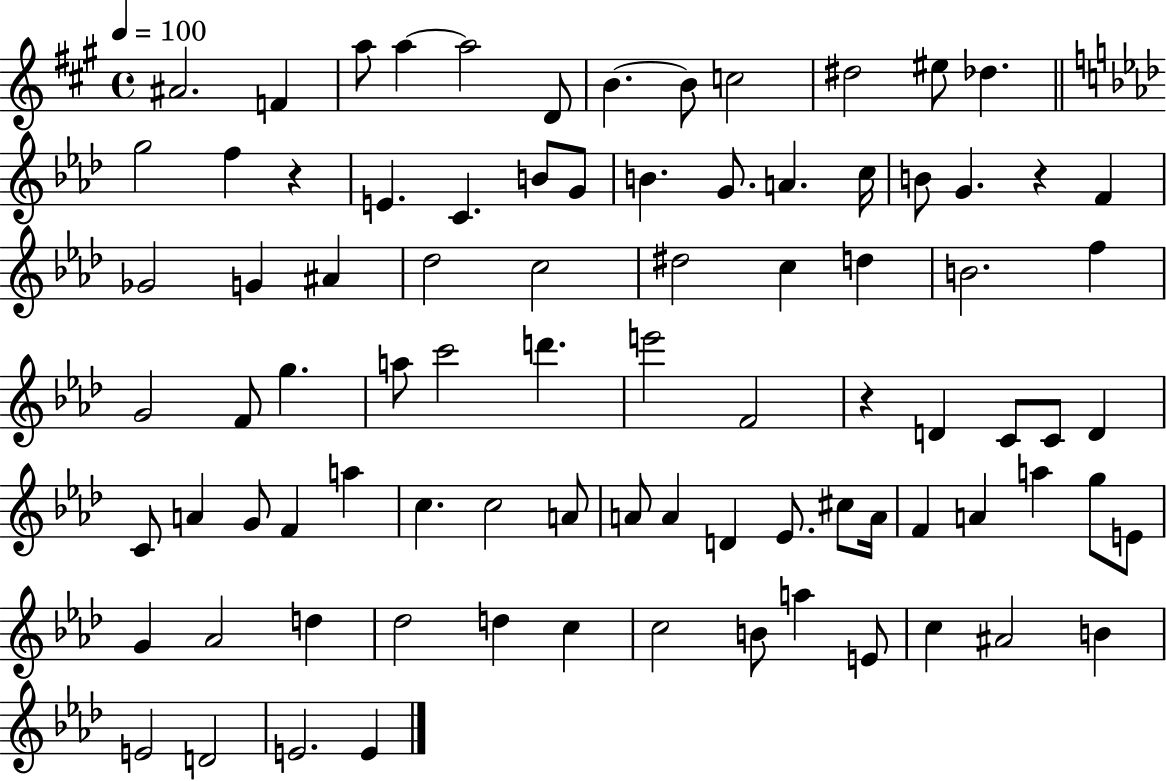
A#4/h. F4/q A5/e A5/q A5/h D4/e B4/q. B4/e C5/h D#5/h E#5/e Db5/q. G5/h F5/q R/q E4/q. C4/q. B4/e G4/e B4/q. G4/e. A4/q. C5/s B4/e G4/q. R/q F4/q Gb4/h G4/q A#4/q Db5/h C5/h D#5/h C5/q D5/q B4/h. F5/q G4/h F4/e G5/q. A5/e C6/h D6/q. E6/h F4/h R/q D4/q C4/e C4/e D4/q C4/e A4/q G4/e F4/q A5/q C5/q. C5/h A4/e A4/e A4/q D4/q Eb4/e. C#5/e A4/s F4/q A4/q A5/q G5/e E4/e G4/q Ab4/h D5/q Db5/h D5/q C5/q C5/h B4/e A5/q E4/e C5/q A#4/h B4/q E4/h D4/h E4/h. E4/q